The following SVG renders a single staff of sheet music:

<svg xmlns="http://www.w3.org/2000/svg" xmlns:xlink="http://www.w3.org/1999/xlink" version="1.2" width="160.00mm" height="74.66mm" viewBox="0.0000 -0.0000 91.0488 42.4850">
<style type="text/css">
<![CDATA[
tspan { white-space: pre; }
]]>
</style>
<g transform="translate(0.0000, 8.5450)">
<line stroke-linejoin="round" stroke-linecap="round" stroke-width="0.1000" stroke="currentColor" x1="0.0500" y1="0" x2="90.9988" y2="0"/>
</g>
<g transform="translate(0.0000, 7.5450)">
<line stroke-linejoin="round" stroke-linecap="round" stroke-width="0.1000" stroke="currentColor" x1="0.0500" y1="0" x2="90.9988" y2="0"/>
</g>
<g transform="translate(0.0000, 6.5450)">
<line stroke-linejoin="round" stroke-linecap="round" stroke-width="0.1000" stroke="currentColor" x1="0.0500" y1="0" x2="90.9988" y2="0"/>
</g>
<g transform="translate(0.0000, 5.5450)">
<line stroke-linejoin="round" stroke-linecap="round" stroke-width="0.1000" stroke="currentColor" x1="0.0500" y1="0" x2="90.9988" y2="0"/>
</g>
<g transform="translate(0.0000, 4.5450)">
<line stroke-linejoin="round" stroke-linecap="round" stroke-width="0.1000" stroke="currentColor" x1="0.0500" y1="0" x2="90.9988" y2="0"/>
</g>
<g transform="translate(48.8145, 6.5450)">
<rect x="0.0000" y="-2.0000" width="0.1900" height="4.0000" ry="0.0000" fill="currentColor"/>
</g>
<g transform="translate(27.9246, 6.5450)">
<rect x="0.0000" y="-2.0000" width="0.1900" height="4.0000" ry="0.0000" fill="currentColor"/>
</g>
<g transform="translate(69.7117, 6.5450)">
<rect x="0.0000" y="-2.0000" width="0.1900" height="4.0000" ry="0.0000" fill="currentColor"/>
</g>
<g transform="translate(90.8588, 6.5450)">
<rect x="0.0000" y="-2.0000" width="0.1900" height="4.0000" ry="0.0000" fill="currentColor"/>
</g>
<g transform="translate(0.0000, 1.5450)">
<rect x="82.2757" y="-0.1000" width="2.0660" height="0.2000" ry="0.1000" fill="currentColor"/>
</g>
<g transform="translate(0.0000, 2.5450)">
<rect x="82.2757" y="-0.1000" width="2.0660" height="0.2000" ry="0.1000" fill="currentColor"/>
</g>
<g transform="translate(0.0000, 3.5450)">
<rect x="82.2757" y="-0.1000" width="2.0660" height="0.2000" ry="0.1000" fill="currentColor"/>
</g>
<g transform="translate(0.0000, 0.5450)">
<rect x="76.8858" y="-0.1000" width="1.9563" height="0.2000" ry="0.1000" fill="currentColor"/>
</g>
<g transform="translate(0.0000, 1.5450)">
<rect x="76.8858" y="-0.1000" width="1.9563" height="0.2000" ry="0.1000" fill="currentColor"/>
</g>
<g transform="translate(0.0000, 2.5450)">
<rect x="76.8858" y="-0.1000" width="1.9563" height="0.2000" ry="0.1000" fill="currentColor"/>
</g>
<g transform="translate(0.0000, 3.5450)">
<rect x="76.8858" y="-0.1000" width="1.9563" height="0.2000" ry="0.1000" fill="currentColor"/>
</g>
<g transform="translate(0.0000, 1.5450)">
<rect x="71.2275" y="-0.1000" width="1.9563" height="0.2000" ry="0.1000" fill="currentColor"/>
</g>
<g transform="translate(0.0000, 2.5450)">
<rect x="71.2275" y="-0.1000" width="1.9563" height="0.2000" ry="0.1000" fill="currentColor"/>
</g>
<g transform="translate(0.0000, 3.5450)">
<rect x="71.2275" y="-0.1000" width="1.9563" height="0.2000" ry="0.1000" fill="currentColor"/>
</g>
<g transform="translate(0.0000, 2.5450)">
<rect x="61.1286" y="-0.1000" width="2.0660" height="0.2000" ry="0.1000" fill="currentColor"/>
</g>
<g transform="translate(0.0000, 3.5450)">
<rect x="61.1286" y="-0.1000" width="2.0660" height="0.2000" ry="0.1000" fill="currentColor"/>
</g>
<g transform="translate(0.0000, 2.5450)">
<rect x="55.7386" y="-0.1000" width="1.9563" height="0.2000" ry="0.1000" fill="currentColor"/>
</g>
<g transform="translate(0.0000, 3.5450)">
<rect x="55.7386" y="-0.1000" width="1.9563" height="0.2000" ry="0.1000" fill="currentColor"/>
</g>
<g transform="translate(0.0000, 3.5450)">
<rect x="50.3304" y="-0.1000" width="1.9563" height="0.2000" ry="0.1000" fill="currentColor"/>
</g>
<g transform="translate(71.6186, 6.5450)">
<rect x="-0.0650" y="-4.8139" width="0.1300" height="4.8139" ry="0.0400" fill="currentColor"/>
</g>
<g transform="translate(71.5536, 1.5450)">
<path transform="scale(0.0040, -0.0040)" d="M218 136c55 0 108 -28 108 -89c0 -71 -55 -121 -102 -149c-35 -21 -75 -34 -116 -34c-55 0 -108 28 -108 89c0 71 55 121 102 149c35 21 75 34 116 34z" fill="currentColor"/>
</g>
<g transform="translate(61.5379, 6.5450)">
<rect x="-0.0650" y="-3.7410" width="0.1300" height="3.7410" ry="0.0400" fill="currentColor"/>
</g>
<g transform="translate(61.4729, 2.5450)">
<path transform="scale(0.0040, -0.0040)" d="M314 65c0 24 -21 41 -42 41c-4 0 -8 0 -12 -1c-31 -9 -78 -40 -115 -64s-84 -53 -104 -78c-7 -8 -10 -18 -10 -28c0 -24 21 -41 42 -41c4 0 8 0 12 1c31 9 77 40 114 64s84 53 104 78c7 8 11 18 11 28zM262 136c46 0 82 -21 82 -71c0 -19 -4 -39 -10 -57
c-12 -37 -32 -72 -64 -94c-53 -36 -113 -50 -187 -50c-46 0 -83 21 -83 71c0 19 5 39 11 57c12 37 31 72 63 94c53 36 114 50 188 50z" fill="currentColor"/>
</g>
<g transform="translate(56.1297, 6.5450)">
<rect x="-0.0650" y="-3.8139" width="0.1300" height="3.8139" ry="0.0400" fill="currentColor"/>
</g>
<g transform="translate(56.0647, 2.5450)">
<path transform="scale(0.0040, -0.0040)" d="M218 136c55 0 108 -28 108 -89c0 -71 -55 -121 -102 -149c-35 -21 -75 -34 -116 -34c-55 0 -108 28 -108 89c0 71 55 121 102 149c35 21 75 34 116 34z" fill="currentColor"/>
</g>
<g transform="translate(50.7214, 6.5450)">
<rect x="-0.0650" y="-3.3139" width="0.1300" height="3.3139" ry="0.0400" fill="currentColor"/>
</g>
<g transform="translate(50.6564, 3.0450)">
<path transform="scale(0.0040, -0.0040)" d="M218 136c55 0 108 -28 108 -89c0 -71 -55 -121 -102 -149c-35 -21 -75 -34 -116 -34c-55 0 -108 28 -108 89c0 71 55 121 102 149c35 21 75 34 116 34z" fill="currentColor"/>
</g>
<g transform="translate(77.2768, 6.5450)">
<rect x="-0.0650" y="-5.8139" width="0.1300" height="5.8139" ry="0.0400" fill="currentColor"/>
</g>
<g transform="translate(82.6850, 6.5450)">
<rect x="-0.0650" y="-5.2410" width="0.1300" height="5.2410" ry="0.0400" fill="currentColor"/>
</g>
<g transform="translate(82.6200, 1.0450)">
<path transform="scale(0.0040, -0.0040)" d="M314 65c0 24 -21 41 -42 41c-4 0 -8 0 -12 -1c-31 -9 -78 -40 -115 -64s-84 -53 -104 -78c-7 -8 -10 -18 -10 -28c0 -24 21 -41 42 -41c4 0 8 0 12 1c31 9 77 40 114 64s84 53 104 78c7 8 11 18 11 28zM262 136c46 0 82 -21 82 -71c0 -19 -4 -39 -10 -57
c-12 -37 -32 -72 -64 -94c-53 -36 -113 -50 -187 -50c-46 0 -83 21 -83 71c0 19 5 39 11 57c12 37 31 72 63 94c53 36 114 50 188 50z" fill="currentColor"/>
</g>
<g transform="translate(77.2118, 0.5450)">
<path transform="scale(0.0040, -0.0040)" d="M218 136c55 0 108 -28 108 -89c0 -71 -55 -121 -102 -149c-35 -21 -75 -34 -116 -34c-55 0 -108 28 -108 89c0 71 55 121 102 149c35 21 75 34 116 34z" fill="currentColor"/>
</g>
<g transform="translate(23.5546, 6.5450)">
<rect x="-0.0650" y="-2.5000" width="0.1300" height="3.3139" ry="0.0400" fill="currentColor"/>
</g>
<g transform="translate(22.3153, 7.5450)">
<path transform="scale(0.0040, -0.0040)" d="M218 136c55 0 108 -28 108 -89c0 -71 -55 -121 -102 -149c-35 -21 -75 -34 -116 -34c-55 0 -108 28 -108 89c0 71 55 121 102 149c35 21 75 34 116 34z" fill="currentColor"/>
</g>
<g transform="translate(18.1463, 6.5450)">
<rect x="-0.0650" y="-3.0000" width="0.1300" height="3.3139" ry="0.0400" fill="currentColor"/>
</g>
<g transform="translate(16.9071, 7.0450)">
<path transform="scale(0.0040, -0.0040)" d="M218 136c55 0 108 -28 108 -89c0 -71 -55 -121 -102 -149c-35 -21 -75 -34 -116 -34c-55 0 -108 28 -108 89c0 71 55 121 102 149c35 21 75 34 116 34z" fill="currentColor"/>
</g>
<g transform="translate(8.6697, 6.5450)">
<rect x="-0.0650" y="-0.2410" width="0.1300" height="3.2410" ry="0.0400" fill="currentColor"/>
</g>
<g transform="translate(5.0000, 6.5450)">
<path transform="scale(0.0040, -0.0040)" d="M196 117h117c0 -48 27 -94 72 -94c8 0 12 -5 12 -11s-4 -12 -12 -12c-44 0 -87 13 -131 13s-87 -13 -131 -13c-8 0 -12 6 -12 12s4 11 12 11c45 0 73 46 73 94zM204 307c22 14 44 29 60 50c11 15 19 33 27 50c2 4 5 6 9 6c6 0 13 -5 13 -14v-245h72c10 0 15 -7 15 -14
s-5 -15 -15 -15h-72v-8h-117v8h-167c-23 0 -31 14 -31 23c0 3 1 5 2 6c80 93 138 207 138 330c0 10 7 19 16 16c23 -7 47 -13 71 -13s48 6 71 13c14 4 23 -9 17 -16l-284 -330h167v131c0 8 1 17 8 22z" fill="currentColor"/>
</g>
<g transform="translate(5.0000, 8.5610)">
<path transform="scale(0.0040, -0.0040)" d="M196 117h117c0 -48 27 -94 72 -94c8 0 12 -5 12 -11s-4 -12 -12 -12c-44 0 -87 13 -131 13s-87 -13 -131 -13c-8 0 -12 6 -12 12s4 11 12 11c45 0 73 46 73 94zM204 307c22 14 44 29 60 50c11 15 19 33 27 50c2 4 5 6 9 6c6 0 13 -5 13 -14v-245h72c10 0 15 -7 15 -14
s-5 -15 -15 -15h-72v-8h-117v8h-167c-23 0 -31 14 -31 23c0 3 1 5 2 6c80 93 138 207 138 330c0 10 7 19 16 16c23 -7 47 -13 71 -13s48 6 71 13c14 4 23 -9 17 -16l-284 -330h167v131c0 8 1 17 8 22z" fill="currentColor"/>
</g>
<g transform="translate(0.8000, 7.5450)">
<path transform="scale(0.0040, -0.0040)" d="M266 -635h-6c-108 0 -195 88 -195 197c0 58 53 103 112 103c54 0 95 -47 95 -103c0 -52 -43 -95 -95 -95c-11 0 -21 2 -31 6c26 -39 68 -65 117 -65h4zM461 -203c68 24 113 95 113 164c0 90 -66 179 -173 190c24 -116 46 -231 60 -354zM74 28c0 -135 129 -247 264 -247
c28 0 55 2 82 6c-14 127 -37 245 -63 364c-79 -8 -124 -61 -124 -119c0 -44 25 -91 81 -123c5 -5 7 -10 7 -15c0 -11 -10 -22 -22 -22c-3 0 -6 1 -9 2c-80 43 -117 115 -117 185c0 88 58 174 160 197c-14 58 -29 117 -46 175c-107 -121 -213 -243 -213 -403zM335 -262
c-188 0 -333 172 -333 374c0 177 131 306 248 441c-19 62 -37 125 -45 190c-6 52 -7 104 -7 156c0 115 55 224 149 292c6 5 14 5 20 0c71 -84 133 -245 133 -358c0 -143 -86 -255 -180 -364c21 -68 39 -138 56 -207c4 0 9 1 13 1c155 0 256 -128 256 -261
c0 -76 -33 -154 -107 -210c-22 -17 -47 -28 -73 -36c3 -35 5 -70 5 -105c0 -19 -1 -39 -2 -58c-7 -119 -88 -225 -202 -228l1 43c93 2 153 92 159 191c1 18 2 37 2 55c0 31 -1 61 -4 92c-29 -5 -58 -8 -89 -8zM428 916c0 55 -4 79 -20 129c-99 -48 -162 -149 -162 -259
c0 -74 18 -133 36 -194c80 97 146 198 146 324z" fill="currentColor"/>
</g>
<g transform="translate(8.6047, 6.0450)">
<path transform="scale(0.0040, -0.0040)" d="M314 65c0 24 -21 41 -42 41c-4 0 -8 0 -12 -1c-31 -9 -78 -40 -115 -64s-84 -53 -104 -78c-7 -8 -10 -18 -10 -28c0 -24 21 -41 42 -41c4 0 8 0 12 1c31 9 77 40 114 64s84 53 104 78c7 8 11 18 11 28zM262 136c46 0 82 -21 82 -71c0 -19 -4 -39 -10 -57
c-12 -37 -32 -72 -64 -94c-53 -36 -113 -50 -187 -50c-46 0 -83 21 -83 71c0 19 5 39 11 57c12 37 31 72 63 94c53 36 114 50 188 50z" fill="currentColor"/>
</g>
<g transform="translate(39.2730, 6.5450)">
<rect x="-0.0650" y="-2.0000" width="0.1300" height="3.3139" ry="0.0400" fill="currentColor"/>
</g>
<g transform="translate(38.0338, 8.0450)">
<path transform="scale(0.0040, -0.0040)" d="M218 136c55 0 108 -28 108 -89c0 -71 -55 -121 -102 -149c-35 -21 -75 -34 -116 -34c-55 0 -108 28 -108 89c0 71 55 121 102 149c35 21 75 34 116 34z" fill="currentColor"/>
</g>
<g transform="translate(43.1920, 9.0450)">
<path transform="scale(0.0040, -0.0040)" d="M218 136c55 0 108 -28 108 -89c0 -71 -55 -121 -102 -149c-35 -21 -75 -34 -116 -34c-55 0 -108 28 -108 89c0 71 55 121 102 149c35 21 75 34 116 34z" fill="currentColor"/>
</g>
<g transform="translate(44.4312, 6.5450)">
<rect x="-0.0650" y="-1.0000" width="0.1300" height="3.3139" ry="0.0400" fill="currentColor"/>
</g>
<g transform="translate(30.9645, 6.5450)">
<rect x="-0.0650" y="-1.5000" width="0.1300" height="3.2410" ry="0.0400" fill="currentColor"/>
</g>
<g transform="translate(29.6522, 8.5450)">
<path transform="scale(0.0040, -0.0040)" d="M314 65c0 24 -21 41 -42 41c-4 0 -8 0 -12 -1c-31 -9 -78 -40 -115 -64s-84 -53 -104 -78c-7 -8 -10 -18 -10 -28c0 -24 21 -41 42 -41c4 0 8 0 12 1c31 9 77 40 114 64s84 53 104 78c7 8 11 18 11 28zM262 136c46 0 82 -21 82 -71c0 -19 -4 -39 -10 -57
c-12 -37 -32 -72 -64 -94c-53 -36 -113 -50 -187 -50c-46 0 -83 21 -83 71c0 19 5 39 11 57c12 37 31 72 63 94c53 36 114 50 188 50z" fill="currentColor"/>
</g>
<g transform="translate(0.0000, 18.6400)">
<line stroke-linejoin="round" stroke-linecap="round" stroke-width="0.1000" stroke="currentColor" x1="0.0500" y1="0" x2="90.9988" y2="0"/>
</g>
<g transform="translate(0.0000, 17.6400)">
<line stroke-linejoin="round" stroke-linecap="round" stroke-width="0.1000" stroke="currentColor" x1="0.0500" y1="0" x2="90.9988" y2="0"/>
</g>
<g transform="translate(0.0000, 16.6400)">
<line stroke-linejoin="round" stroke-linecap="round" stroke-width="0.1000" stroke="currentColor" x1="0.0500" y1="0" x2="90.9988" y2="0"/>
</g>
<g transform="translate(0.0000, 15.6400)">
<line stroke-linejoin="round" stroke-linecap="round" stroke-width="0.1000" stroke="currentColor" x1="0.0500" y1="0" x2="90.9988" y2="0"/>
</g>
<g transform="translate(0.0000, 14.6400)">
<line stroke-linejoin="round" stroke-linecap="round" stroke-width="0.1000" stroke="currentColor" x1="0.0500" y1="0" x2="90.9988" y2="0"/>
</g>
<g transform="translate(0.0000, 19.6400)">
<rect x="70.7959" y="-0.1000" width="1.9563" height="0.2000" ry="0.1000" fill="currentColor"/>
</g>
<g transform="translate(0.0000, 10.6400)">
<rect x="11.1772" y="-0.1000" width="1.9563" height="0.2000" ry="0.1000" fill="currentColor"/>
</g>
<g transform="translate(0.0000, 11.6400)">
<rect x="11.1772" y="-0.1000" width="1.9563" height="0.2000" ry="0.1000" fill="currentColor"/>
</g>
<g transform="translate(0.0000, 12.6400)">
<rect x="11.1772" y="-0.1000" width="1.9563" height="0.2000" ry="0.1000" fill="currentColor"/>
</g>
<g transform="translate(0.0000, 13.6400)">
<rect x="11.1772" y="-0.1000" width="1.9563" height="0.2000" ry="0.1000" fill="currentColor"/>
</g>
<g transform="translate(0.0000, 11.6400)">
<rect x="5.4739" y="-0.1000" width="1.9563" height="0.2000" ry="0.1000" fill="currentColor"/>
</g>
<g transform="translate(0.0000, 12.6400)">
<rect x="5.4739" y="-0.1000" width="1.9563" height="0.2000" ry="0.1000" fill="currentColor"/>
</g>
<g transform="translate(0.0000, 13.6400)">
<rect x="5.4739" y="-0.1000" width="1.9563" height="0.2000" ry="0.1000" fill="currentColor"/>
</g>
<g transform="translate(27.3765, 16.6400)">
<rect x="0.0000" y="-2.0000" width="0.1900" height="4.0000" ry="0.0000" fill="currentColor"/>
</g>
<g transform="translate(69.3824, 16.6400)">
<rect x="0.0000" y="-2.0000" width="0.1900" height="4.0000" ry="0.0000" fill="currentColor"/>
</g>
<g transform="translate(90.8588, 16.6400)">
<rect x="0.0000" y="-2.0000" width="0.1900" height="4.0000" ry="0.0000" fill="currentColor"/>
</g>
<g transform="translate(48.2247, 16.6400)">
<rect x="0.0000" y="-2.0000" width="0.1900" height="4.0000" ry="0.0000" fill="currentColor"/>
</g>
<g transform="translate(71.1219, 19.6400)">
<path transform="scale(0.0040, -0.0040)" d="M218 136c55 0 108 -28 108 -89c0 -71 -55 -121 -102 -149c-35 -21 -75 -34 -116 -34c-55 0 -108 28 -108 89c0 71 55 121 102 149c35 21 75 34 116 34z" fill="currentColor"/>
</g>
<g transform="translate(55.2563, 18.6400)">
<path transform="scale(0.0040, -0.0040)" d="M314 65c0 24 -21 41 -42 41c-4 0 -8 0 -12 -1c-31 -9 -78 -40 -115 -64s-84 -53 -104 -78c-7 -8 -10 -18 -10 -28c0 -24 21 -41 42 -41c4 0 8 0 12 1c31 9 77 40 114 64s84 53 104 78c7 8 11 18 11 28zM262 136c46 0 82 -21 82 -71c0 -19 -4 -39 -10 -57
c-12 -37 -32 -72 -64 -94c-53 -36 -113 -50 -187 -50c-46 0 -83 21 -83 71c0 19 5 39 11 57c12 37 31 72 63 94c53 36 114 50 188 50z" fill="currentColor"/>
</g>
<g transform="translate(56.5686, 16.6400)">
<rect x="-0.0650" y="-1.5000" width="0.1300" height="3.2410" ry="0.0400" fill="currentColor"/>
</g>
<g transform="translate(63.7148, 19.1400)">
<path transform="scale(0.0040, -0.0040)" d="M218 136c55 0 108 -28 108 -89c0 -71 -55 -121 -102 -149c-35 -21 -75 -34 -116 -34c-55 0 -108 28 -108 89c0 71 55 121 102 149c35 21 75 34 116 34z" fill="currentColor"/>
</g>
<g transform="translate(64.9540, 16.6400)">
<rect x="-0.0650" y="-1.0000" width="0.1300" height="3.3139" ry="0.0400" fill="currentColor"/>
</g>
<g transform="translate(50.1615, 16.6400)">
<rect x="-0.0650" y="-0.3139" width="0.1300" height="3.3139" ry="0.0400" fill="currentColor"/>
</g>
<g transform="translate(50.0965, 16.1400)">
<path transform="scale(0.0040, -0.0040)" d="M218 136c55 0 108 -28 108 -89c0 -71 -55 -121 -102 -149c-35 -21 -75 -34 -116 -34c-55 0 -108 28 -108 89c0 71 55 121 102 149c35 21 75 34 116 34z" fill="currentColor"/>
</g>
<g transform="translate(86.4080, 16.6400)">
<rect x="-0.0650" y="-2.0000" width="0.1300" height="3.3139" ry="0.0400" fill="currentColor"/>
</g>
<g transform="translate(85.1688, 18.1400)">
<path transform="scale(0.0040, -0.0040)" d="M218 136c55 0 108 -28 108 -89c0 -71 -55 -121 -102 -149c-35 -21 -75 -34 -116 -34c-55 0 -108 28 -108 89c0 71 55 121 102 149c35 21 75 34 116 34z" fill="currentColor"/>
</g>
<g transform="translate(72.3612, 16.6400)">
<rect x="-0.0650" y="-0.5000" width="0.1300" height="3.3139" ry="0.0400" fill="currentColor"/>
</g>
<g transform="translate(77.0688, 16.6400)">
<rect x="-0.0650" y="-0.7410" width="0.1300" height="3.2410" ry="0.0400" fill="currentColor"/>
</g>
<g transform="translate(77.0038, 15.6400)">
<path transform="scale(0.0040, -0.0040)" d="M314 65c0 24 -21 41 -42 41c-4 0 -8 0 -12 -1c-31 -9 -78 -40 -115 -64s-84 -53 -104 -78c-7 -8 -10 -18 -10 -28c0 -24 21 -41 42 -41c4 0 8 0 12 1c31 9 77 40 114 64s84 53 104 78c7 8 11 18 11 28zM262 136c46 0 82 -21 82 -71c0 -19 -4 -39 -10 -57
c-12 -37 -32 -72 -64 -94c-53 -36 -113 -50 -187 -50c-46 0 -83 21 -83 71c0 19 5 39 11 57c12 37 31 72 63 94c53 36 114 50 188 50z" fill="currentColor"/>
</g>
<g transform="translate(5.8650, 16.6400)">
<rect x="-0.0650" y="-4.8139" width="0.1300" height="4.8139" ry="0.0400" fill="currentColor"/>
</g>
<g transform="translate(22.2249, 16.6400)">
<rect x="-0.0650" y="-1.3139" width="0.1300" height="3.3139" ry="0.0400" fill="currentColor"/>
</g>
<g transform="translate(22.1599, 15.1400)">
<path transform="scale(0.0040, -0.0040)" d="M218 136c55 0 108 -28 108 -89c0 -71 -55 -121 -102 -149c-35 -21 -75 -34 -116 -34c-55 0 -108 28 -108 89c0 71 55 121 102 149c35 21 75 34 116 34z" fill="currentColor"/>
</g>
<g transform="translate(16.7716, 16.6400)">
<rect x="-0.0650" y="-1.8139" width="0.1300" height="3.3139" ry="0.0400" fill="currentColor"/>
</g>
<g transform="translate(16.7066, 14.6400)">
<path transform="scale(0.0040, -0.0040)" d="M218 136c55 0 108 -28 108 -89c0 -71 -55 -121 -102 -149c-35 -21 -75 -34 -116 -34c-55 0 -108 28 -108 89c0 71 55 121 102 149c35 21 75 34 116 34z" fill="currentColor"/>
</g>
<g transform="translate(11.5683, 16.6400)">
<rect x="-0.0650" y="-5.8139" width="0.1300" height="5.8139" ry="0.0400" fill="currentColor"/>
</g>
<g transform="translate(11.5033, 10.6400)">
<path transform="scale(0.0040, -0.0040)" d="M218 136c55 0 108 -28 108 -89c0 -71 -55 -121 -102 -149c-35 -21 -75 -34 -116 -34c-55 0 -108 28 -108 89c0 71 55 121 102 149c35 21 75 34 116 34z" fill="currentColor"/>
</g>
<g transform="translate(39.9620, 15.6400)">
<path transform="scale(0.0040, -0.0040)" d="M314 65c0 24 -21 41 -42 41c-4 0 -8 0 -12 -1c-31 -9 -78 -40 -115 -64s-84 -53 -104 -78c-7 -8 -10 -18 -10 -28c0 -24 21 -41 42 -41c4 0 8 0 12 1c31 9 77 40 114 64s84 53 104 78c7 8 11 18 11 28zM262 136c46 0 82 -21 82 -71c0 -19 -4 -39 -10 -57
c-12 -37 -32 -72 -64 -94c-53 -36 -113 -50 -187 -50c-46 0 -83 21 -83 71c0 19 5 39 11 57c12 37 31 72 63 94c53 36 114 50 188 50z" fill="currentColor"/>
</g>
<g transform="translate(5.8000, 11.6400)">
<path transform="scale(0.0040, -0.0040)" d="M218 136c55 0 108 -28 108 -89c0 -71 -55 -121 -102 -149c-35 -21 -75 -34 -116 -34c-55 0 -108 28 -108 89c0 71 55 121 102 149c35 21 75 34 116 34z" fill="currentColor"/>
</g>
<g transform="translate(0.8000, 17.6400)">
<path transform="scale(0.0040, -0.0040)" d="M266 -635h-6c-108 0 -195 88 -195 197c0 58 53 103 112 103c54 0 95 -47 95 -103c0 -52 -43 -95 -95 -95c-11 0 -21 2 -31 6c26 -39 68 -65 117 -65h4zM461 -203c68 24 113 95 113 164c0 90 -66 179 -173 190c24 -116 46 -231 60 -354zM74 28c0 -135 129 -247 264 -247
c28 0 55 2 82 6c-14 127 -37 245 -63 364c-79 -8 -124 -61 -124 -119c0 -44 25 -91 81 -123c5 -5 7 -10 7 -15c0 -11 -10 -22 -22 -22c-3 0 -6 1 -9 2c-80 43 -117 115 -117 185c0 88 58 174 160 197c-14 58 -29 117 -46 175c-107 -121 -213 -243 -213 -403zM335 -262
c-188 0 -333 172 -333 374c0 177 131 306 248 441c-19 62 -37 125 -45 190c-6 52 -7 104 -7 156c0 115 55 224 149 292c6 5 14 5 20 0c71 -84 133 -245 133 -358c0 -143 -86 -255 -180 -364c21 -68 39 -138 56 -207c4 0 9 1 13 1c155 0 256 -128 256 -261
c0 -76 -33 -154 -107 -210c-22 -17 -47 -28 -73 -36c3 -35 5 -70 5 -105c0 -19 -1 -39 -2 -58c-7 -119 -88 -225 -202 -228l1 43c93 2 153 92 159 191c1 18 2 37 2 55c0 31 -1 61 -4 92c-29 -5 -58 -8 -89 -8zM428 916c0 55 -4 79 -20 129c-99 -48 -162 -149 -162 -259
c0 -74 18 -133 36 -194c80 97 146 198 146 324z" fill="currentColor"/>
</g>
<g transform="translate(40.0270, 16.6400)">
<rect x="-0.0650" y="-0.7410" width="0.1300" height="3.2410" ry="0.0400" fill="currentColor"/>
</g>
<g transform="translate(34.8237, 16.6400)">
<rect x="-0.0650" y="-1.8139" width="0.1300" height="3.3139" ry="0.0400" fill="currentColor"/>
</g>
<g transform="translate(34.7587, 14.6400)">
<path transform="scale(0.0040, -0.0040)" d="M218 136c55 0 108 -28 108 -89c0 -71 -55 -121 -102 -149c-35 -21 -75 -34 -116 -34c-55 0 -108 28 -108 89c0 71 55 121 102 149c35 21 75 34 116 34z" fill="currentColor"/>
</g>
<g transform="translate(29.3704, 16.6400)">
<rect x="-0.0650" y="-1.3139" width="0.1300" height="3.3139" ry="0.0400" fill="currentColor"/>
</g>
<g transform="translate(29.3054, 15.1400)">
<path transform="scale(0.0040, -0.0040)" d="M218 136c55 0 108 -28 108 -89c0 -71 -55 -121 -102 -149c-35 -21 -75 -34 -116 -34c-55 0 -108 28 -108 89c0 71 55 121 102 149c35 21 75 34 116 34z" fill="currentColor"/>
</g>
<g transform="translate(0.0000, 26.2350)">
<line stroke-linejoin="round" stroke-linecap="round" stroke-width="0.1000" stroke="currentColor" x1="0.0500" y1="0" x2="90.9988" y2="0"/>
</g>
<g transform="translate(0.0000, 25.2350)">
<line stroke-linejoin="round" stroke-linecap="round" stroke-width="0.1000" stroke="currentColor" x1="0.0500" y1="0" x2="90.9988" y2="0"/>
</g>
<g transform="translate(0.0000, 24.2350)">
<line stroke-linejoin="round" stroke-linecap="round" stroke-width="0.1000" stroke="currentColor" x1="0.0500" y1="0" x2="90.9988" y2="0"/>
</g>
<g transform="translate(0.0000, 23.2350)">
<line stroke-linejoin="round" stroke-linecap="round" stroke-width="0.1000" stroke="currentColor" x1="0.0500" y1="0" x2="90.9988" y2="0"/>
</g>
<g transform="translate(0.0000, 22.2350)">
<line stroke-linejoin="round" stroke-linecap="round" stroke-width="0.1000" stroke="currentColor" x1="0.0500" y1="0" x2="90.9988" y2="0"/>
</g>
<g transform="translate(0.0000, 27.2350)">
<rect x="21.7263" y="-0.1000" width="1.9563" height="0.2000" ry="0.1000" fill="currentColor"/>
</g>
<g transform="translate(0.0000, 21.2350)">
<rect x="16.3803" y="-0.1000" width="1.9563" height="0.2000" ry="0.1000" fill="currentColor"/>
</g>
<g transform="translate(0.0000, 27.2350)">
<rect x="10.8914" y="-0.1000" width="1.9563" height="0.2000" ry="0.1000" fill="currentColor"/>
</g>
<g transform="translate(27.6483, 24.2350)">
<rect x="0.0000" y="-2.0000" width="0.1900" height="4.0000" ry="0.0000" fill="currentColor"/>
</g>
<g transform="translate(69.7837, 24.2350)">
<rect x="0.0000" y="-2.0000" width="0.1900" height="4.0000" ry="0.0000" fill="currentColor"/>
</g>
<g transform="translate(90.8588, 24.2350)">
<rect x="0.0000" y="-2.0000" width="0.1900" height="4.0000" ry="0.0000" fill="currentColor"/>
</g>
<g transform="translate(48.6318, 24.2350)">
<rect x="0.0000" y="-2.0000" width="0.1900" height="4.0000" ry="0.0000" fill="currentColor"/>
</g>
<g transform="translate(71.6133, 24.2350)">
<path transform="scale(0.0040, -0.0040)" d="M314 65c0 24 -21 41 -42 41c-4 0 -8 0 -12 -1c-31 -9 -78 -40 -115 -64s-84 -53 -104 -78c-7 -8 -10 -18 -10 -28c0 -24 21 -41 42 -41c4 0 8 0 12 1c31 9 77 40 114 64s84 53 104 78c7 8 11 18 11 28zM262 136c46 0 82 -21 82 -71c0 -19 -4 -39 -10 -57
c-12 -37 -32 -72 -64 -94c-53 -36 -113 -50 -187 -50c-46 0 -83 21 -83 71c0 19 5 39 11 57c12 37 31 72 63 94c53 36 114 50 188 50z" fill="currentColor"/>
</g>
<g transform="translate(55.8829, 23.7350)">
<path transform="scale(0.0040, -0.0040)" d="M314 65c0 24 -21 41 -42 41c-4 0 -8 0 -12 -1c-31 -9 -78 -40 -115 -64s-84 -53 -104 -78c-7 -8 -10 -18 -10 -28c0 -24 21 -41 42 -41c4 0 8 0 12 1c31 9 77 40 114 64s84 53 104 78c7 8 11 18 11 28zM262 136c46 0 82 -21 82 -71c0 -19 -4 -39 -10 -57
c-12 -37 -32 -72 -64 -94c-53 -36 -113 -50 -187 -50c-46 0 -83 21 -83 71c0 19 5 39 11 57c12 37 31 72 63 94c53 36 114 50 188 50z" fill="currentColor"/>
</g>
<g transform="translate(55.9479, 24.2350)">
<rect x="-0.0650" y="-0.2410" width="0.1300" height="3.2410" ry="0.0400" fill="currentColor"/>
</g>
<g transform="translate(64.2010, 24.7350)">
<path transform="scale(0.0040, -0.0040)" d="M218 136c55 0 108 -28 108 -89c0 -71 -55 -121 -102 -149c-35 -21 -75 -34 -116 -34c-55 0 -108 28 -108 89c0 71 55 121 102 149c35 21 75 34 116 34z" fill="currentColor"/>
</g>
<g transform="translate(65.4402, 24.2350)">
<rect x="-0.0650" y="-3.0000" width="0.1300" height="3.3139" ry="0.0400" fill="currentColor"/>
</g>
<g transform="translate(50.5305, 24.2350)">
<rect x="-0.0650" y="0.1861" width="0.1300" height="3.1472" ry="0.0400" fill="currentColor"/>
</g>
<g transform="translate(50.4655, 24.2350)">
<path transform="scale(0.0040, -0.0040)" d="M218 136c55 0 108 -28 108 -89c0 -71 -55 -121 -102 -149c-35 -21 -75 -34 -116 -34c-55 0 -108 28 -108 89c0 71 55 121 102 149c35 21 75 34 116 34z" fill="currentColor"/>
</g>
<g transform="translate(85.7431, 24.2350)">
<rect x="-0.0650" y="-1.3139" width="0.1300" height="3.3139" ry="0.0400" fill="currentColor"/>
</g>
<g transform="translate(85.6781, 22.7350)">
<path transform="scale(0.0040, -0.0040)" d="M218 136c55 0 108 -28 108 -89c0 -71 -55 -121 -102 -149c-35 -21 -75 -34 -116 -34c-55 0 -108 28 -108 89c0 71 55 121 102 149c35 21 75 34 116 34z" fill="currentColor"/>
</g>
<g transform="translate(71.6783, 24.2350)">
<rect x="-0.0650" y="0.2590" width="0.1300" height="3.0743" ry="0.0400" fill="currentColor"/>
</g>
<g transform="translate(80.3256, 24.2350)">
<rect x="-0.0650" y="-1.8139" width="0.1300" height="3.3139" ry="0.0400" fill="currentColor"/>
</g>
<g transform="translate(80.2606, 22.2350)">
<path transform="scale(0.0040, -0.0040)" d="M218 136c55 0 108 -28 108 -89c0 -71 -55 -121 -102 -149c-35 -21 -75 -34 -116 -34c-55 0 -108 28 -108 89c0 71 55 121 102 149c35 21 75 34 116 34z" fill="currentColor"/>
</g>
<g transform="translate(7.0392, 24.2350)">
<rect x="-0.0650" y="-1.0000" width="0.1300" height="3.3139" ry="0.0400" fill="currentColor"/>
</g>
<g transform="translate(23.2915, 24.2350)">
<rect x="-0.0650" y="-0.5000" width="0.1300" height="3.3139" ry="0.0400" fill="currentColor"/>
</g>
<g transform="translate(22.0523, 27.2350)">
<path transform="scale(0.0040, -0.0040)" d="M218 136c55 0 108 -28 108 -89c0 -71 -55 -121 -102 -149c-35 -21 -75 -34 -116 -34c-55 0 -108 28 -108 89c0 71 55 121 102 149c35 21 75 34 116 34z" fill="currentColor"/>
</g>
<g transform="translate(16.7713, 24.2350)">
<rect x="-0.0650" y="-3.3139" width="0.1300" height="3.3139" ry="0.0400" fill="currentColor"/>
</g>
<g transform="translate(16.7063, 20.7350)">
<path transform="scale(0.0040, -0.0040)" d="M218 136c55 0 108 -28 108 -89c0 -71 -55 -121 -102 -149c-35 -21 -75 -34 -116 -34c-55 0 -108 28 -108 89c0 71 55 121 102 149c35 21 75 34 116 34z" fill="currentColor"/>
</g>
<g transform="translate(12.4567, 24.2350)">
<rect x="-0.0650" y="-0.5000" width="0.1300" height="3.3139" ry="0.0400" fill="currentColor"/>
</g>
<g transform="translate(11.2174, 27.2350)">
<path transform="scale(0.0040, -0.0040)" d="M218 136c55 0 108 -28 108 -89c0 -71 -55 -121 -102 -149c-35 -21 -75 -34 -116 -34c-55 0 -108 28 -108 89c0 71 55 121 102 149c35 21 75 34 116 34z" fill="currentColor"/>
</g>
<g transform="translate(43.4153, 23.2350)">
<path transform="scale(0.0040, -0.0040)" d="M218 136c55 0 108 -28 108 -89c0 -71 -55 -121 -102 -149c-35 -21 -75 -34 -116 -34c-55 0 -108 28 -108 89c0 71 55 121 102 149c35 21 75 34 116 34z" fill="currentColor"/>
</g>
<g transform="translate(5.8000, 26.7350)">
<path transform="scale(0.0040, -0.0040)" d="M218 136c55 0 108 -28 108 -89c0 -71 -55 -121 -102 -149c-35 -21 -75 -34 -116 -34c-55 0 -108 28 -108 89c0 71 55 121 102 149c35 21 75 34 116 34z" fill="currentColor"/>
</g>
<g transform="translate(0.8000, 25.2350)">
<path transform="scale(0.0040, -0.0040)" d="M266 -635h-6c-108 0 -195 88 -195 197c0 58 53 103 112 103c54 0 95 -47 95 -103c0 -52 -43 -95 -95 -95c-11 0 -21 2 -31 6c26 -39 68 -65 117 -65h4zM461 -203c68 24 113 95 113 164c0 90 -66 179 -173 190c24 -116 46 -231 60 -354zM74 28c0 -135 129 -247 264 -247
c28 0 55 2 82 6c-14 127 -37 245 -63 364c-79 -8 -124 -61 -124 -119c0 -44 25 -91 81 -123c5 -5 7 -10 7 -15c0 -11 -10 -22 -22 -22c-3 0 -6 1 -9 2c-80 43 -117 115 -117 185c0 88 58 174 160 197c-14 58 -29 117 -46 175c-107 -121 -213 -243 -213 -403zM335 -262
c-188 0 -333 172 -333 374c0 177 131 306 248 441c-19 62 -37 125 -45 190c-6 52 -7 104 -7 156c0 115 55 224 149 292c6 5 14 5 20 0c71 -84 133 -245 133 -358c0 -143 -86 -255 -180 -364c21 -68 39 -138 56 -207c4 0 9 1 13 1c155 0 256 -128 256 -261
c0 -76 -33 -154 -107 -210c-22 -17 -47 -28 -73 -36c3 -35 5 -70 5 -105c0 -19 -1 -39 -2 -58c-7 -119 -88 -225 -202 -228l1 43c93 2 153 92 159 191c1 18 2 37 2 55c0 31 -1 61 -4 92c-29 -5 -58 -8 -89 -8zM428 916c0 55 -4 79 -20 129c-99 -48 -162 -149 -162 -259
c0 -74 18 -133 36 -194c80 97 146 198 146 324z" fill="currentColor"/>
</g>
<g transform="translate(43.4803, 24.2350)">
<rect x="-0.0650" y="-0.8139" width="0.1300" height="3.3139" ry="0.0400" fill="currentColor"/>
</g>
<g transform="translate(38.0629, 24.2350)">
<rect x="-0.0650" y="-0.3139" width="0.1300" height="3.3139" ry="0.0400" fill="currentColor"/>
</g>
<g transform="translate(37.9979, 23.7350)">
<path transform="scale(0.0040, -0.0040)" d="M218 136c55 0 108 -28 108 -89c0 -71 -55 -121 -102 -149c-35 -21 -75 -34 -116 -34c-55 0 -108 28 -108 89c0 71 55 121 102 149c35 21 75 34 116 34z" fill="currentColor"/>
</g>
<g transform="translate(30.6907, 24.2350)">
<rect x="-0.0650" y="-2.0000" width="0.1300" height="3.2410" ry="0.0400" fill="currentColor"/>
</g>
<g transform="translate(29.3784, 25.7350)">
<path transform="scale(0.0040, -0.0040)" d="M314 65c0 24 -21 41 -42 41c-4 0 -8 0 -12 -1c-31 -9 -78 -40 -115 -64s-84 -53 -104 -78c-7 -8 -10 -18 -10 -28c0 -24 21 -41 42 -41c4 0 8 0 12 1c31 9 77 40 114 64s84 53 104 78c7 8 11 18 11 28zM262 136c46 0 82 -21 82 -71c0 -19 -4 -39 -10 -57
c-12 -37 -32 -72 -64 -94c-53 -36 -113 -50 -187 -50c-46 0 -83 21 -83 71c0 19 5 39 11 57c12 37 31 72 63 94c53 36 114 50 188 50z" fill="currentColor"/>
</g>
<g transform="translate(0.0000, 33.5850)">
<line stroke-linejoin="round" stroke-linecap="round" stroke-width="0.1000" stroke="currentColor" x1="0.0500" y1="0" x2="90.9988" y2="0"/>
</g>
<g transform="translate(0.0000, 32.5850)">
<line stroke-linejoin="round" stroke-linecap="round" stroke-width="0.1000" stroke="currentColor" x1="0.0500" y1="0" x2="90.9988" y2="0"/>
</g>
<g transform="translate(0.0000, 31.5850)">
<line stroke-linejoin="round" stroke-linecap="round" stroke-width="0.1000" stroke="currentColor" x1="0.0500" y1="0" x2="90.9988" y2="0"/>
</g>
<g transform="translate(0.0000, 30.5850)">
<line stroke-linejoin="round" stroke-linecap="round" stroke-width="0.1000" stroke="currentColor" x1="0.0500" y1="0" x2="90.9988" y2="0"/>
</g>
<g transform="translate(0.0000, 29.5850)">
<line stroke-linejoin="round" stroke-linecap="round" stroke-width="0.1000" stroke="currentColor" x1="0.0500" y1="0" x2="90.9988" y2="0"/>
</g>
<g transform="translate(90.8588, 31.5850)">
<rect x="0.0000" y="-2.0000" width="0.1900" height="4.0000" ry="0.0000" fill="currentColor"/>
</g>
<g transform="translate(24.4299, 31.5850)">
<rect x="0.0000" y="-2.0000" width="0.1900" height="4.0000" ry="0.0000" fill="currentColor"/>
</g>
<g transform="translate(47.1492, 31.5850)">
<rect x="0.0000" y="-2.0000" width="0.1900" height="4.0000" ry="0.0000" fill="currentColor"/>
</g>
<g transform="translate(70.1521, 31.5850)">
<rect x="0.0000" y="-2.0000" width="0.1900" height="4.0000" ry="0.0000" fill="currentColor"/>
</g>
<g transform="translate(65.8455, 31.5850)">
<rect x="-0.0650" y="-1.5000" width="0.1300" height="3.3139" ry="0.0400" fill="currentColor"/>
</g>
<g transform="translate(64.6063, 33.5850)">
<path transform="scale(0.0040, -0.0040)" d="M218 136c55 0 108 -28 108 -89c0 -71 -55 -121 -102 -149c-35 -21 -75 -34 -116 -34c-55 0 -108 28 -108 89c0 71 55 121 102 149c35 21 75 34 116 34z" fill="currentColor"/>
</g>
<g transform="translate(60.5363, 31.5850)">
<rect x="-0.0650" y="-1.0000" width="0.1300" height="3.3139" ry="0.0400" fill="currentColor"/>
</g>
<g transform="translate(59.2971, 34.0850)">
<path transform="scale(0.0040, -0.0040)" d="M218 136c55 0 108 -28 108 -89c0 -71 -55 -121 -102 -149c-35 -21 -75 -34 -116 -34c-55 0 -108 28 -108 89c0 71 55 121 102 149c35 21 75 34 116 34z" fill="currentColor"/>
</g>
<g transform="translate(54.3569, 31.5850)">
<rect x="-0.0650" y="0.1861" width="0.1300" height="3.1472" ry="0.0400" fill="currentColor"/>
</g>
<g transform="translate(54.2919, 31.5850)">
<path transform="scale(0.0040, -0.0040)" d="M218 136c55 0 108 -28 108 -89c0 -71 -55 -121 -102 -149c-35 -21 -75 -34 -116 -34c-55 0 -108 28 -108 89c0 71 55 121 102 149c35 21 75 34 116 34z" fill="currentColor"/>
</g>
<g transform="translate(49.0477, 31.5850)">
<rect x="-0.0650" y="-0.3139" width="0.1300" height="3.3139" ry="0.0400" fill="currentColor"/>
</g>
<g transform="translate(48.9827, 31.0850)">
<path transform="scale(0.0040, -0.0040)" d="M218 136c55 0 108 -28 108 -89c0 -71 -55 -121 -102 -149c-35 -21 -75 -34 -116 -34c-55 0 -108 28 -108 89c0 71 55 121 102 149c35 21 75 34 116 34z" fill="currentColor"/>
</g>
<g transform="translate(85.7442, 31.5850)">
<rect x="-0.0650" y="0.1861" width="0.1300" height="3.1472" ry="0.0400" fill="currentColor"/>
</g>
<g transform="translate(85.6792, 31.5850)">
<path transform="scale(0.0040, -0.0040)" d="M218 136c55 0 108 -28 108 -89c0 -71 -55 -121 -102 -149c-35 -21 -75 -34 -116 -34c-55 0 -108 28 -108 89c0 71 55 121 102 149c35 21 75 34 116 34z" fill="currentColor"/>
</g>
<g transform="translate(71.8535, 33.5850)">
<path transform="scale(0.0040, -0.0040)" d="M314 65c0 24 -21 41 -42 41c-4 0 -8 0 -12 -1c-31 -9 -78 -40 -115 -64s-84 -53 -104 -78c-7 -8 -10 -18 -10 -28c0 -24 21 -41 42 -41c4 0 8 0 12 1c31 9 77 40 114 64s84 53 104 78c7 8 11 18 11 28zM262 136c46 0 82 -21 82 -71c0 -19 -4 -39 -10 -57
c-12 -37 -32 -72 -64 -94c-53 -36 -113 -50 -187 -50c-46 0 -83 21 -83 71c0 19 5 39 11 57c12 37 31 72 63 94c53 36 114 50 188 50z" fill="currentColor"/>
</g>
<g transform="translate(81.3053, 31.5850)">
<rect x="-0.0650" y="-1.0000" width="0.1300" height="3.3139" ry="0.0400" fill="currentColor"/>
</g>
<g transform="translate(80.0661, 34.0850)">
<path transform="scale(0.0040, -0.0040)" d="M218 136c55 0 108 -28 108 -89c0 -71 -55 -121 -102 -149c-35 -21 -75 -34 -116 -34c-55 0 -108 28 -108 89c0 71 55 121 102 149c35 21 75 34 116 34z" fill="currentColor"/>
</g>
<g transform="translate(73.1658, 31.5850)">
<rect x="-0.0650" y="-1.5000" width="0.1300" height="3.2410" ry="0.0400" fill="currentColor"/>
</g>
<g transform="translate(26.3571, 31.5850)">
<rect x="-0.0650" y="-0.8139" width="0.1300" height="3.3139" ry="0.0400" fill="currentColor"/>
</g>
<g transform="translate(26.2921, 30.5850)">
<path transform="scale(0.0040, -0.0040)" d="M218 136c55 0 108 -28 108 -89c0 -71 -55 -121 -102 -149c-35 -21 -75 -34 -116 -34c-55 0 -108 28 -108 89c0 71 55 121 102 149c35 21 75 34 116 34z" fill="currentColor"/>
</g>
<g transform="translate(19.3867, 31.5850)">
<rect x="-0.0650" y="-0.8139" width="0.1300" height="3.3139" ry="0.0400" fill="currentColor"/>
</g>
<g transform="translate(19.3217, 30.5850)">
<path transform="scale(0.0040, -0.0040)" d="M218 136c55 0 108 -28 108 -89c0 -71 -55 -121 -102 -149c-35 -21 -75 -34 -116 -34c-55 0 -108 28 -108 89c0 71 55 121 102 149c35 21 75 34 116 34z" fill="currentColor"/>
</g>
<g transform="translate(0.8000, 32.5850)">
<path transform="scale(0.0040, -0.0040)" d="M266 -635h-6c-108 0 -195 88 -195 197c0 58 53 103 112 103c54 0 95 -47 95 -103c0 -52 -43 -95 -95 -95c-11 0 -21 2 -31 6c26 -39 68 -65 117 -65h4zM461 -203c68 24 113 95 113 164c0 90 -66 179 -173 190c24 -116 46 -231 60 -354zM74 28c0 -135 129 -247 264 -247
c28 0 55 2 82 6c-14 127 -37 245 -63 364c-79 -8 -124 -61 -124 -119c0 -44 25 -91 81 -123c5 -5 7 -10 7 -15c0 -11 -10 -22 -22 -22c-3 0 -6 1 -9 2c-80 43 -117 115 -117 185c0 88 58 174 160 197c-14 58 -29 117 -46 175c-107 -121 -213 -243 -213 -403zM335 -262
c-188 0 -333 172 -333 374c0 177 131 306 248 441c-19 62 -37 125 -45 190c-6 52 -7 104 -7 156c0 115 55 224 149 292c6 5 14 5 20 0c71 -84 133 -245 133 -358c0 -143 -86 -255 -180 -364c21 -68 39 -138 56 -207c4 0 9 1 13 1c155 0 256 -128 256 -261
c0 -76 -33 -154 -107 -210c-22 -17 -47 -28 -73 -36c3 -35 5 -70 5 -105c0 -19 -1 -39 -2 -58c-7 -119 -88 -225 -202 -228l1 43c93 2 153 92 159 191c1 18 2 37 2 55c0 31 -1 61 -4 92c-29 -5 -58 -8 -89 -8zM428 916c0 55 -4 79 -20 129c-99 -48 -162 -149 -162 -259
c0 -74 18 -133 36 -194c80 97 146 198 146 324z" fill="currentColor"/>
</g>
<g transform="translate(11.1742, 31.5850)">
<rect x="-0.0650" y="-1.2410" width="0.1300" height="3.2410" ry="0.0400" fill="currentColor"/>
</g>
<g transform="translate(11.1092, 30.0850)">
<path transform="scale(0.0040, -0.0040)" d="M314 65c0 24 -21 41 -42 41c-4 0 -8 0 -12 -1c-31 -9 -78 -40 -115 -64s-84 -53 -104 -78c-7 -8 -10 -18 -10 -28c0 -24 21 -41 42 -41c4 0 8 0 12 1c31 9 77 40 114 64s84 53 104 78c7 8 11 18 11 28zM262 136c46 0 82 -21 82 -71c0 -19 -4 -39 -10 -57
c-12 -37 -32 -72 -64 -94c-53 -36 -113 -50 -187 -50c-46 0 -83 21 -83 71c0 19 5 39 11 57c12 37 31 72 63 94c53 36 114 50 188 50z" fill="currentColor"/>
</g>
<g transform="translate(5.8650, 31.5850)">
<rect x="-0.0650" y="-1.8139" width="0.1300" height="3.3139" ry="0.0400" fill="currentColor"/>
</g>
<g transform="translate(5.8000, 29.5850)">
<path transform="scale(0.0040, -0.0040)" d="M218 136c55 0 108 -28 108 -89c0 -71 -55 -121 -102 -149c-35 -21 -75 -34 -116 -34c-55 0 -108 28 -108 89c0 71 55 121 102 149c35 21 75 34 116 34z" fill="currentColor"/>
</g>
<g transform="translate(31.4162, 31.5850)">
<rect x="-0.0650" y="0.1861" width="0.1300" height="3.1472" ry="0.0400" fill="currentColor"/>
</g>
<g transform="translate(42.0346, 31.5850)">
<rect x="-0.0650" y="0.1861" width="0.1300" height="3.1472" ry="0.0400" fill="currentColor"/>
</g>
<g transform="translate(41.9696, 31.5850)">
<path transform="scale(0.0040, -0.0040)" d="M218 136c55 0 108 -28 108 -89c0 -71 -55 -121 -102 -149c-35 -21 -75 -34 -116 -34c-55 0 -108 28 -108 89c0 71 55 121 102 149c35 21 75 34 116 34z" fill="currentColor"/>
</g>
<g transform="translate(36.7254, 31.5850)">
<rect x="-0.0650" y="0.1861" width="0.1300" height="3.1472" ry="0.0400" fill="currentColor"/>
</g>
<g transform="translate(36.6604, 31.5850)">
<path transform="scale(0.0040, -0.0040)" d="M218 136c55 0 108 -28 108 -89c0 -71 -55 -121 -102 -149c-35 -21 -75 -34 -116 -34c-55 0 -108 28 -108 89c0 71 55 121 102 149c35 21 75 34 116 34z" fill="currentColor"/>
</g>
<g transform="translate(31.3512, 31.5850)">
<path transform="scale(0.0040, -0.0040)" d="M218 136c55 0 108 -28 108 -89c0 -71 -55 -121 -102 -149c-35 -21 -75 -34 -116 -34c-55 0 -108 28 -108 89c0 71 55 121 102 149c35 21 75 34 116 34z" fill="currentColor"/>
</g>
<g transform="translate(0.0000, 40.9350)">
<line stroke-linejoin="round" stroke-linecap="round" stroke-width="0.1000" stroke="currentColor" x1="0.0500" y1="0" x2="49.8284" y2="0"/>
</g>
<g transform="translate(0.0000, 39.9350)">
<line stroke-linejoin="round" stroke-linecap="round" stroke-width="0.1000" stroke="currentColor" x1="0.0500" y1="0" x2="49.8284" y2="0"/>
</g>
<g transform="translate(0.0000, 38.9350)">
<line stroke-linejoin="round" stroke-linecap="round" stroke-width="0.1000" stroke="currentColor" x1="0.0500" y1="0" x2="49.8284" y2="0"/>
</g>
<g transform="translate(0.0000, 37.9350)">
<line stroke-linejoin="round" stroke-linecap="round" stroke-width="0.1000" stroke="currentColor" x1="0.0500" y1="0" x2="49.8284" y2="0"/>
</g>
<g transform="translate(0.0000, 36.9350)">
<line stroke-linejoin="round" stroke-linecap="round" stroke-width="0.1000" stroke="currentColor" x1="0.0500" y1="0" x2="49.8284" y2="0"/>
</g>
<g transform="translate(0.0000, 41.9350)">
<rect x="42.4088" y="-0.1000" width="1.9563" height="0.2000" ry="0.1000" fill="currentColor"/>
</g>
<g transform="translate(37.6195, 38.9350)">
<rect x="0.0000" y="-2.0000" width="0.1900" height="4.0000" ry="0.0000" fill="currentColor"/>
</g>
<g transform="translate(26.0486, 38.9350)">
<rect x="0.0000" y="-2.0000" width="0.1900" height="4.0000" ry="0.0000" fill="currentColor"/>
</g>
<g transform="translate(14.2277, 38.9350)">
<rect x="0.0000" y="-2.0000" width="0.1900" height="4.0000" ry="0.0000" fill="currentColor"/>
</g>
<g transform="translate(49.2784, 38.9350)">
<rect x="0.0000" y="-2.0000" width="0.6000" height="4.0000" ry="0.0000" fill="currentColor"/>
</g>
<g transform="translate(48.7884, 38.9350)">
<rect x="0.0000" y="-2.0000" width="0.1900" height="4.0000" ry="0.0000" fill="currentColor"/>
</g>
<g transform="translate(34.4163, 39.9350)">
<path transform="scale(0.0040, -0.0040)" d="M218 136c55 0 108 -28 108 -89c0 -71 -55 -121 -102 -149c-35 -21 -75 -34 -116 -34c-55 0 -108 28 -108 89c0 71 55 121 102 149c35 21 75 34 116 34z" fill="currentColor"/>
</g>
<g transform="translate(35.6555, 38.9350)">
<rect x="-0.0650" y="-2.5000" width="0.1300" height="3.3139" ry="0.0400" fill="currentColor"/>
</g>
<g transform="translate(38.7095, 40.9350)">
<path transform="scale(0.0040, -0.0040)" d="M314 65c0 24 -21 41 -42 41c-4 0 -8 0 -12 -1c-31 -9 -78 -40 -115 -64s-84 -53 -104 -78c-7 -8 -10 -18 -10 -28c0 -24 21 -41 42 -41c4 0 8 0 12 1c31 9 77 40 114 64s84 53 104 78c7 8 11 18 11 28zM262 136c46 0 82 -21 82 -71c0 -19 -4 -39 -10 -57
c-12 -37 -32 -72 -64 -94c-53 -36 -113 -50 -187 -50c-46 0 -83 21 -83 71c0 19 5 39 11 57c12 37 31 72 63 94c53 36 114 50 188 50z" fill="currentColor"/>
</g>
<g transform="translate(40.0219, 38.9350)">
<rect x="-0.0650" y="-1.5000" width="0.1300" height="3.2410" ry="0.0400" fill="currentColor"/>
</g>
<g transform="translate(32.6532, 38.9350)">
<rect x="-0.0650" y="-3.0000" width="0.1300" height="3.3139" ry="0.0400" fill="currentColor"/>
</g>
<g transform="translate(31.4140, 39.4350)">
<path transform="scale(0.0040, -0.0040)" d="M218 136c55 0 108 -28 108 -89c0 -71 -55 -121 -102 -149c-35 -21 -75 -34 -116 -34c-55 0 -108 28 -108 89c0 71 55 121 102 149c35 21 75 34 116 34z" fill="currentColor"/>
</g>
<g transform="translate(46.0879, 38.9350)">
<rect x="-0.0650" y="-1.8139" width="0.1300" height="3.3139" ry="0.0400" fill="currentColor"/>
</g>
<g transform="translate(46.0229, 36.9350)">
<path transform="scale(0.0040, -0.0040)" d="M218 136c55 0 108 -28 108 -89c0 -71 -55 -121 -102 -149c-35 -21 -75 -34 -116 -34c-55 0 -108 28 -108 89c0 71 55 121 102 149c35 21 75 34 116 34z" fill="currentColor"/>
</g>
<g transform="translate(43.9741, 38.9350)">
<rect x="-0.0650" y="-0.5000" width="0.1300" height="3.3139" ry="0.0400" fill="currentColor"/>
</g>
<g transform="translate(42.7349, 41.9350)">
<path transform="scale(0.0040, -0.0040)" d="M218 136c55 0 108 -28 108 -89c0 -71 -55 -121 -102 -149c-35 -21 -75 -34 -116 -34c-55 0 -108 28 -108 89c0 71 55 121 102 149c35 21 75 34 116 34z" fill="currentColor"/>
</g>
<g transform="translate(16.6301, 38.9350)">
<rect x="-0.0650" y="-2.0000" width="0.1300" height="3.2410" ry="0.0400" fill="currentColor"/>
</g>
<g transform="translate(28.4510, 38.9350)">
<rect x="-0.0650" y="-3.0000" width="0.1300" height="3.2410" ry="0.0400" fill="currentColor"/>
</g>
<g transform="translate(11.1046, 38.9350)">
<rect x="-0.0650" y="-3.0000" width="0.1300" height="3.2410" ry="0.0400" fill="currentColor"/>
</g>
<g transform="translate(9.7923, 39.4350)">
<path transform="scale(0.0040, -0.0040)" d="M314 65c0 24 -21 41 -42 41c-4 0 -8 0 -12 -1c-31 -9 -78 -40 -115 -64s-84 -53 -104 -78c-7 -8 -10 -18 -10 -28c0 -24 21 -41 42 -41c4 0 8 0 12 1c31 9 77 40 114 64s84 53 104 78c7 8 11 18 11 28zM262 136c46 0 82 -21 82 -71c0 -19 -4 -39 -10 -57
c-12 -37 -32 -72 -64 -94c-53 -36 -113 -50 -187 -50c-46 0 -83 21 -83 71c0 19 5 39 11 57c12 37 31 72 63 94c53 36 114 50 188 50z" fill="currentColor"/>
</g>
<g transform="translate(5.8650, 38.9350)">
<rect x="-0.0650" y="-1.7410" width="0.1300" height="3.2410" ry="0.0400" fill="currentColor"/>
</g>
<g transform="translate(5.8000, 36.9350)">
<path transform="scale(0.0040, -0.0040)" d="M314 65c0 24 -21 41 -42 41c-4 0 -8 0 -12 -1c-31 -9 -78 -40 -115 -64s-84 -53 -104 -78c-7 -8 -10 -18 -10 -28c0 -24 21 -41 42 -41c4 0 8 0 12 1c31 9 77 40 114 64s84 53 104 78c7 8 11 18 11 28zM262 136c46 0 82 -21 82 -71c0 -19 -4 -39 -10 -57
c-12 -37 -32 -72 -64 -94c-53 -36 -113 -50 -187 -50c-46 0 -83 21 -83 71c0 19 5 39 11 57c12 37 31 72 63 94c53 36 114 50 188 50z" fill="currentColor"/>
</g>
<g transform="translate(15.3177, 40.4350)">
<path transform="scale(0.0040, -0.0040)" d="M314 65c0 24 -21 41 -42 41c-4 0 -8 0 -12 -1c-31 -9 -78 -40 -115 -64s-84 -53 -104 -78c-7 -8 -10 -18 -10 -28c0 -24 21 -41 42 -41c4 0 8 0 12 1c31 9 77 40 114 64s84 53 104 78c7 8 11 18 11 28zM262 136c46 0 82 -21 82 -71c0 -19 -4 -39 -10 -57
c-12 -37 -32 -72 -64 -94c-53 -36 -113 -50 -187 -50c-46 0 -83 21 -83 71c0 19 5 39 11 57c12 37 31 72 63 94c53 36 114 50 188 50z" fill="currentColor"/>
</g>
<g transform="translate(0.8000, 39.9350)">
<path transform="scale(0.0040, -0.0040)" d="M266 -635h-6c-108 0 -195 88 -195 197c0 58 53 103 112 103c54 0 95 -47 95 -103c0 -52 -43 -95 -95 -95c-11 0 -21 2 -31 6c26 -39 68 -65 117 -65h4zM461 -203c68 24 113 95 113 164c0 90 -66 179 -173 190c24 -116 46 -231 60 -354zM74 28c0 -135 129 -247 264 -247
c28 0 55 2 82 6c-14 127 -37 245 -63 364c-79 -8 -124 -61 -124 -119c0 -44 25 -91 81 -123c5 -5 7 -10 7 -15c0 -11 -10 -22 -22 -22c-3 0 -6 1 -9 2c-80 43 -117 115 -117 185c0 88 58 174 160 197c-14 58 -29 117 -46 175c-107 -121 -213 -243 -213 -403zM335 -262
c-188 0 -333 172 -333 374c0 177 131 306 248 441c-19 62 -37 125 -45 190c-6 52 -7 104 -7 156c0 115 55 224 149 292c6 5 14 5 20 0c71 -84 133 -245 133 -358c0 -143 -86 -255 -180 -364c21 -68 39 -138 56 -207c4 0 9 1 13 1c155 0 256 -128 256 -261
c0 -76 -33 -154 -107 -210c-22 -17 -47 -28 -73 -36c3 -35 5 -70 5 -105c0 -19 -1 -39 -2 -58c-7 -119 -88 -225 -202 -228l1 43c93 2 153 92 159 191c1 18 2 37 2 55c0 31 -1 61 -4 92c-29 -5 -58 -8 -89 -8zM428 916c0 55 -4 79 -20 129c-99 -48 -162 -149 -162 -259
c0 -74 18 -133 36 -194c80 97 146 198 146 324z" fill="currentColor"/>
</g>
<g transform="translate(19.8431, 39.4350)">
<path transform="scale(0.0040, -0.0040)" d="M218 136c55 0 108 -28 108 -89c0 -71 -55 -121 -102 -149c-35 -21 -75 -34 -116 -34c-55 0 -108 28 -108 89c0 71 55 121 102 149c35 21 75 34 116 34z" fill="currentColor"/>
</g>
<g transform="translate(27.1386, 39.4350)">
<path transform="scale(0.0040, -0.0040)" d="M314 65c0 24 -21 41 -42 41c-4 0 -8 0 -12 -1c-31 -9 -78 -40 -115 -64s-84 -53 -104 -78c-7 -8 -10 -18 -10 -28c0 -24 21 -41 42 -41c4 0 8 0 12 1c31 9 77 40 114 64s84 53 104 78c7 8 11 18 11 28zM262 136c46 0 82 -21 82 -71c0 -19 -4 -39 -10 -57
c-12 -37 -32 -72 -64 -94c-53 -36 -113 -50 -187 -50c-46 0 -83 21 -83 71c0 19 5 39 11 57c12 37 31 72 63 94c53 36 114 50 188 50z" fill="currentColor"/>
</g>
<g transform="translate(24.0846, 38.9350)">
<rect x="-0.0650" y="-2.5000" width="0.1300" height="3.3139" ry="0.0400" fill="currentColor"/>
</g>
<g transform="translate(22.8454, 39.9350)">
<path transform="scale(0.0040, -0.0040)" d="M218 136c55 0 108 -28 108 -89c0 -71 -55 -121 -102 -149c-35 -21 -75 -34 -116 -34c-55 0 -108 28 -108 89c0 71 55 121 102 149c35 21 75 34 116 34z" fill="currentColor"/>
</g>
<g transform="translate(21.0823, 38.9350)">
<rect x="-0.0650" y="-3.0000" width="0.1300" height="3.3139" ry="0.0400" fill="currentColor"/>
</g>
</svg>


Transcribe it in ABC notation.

X:1
T:
M:4/4
L:1/8
K:C
c4 A2 G2 | E4 F2 D2 | b2 c'2 c'4 | e'2 g'2 f'4 |
e'2 g'2 f2 e2 | e2 f2 d4 | c2 E4 D2 | C2 d4 F2 |
D2 C2 b2 C2 | F4 c2 d2 | B2 c4 A2 | B4 f2 e2 |
f2 e4 d2 | d2 B2 B2 B2 | c2 B2 D2 E2 | E4 D2 B2 |
f4 A4 | F4 A2 G2 | A4 A2 G2 | E4 C2 f2 |]